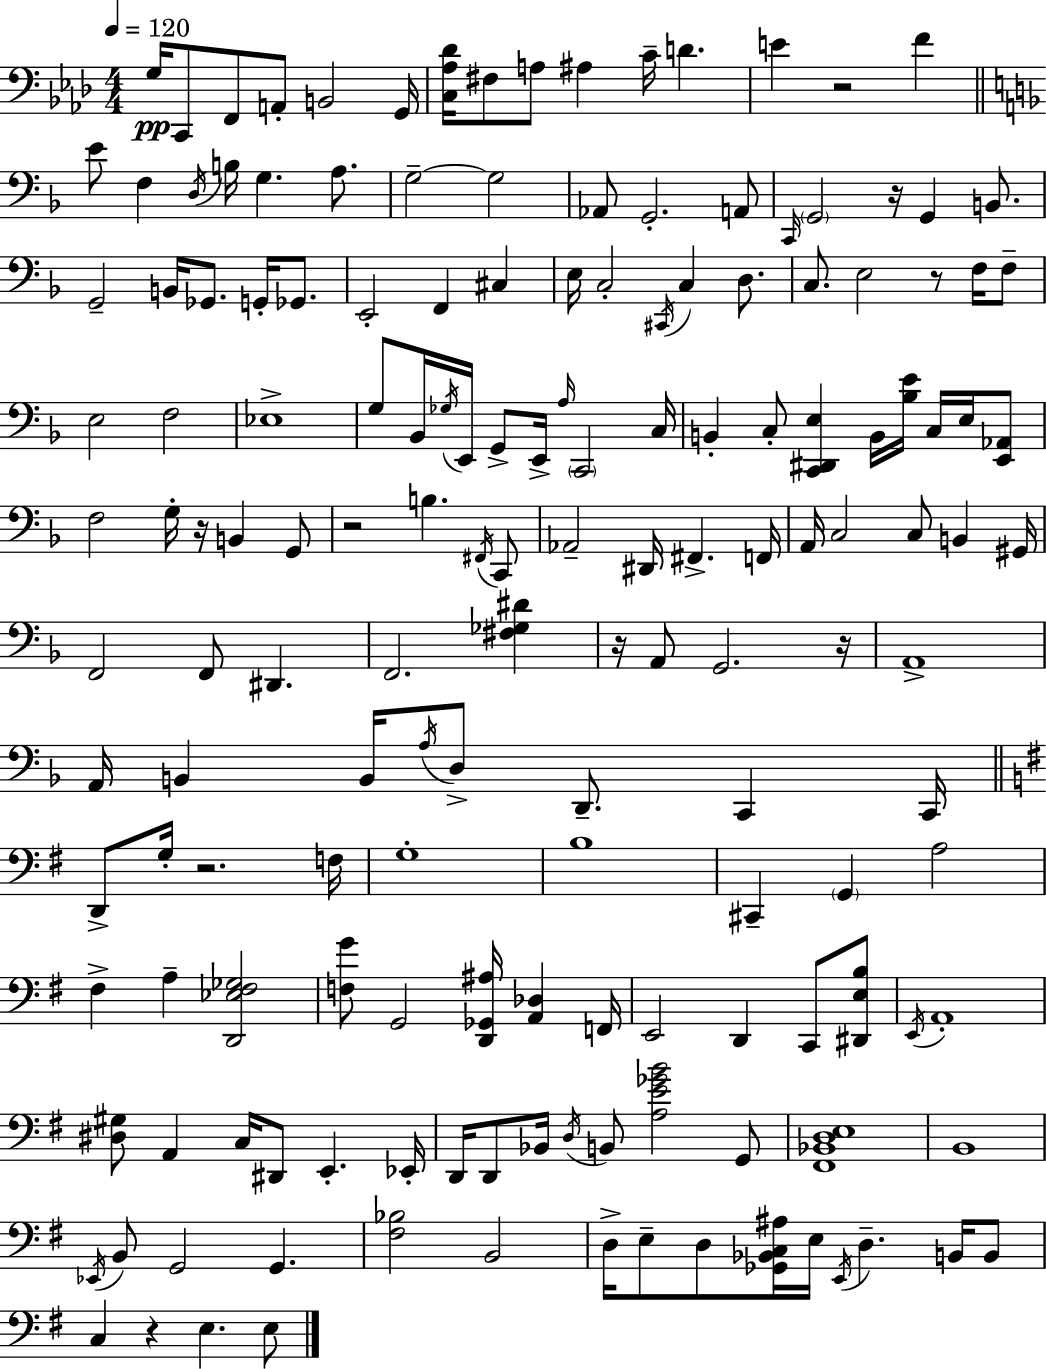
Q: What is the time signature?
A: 4/4